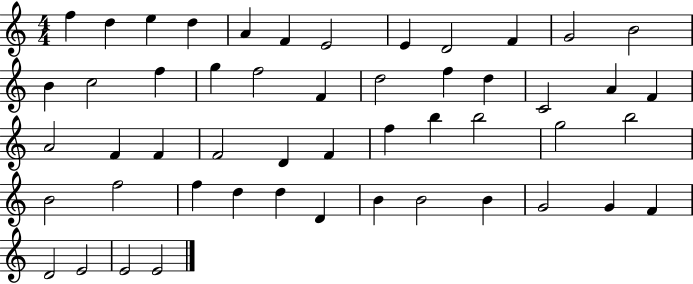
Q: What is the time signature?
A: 4/4